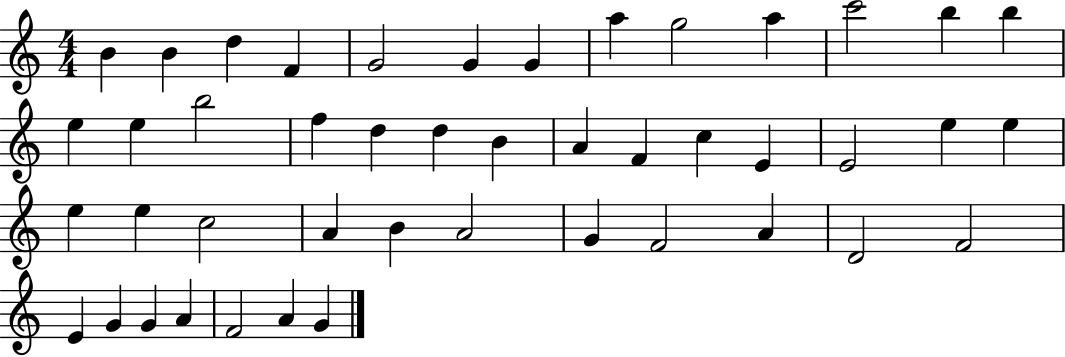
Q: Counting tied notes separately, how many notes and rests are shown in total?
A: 45